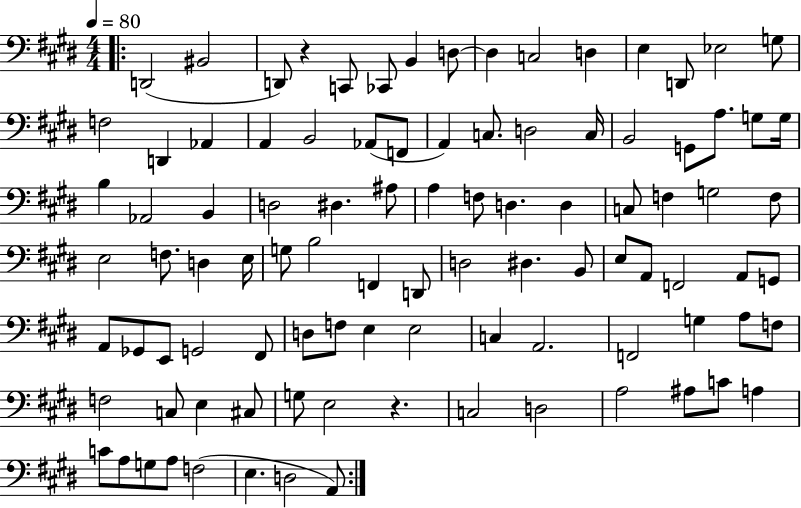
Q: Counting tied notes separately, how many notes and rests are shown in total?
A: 97